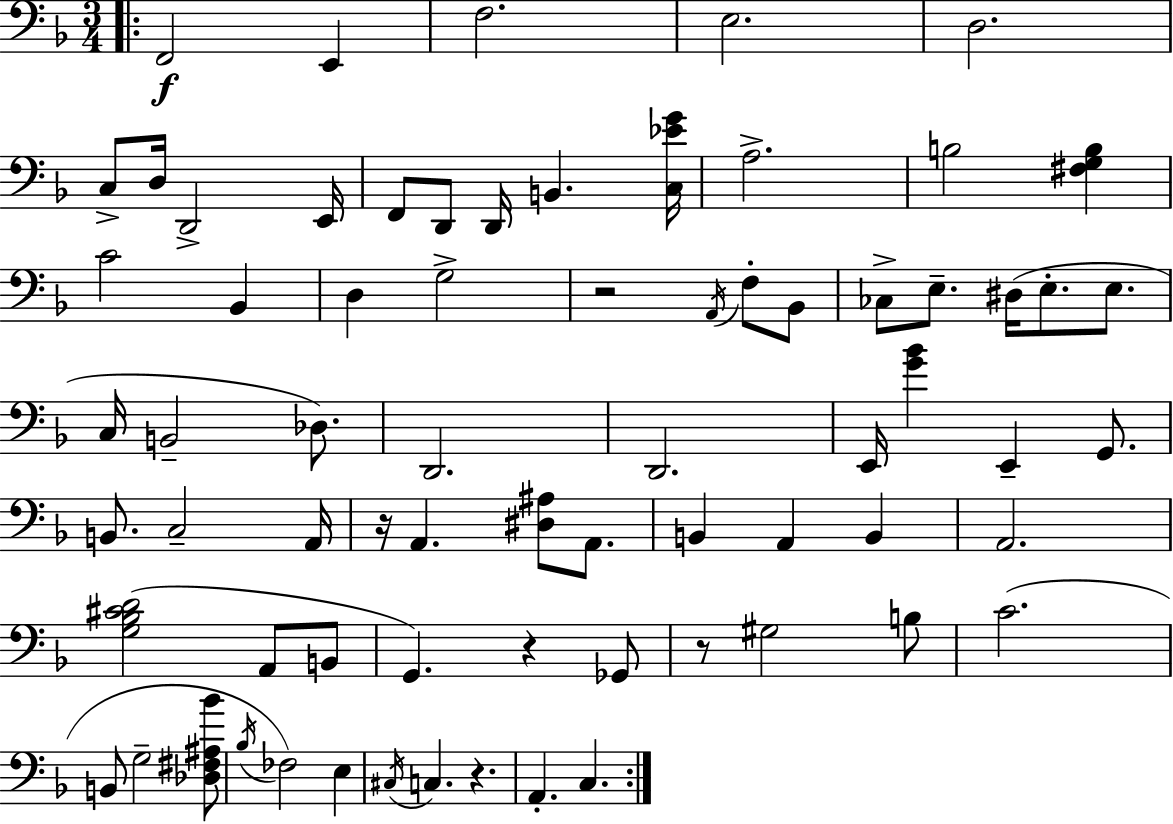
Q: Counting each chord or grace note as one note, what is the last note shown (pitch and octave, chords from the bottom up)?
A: C3